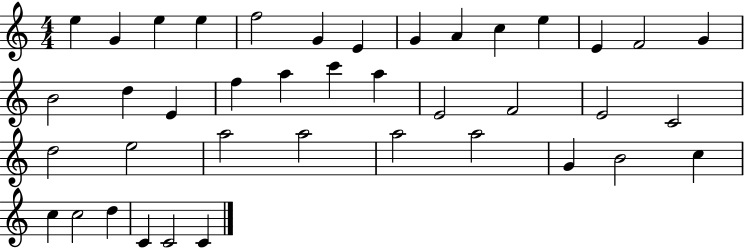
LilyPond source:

{
  \clef treble
  \numericTimeSignature
  \time 4/4
  \key c \major
  e''4 g'4 e''4 e''4 | f''2 g'4 e'4 | g'4 a'4 c''4 e''4 | e'4 f'2 g'4 | \break b'2 d''4 e'4 | f''4 a''4 c'''4 a''4 | e'2 f'2 | e'2 c'2 | \break d''2 e''2 | a''2 a''2 | a''2 a''2 | g'4 b'2 c''4 | \break c''4 c''2 d''4 | c'4 c'2 c'4 | \bar "|."
}